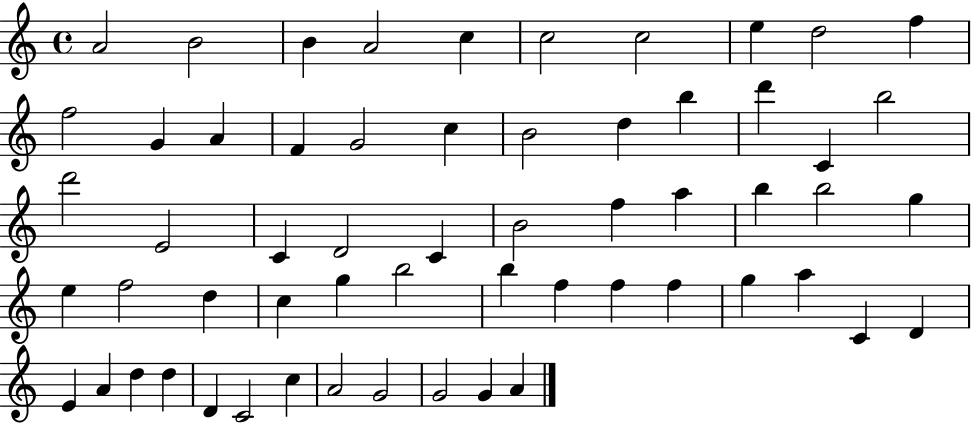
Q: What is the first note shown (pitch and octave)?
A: A4